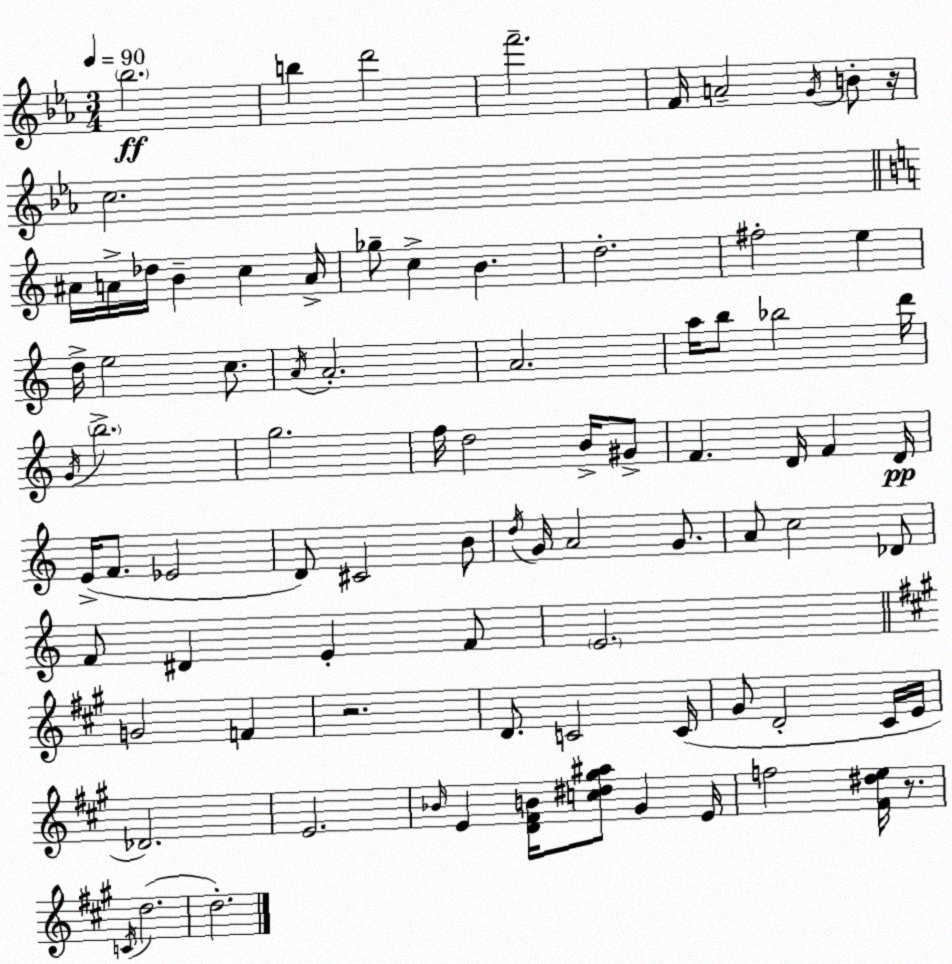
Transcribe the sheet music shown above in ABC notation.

X:1
T:
M:3/4
L:1/8
Q:1/4=90
K:Cm
!ff!b6 | =b2 d'4 | !tenuto!f'6 | F/2 !tenuto!=A4 {/G/2} .=B z/2 |
c6 ||
K:C
^A/2 !accent!=A/2 _d/2 !tenuto!B2 c2 !accent!=A/2 | !tenuto!_g !accent!c2 B3 | .d6 | .^f4 e2 |
!accent!d/2 e4 c3/2 | {/A/2} .A6 | A6 | a/2 b _b4 d'/2 |
{/G/2} !accent!b6 | g6 | f/2 d4 !accent!B/2 !accent!^G | F3 D/2 F2 !pp!D/2 |
(!accent!E/2 F3/2 _E4 | D) ^C4 B | {/d/2} G/2 A4 G3/2 | A c4 _D |
F ^D2 .E2 F | E6 ||
K:A
=G4 =F2 | z6 | D3/2 =C4 (=C/2 | G .D4 C/2 E/2 |
_D6) | E6 | {_B/2} E2 [DF=B]/2 [=c^dg^a] G2 E/2 | =f4 [^F^de]/2 z3/2 |
{/=C/2} (d6 | .d6) |]